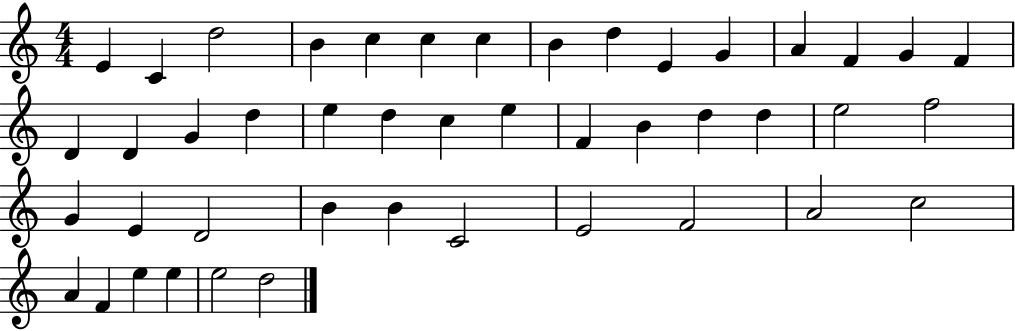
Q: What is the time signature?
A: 4/4